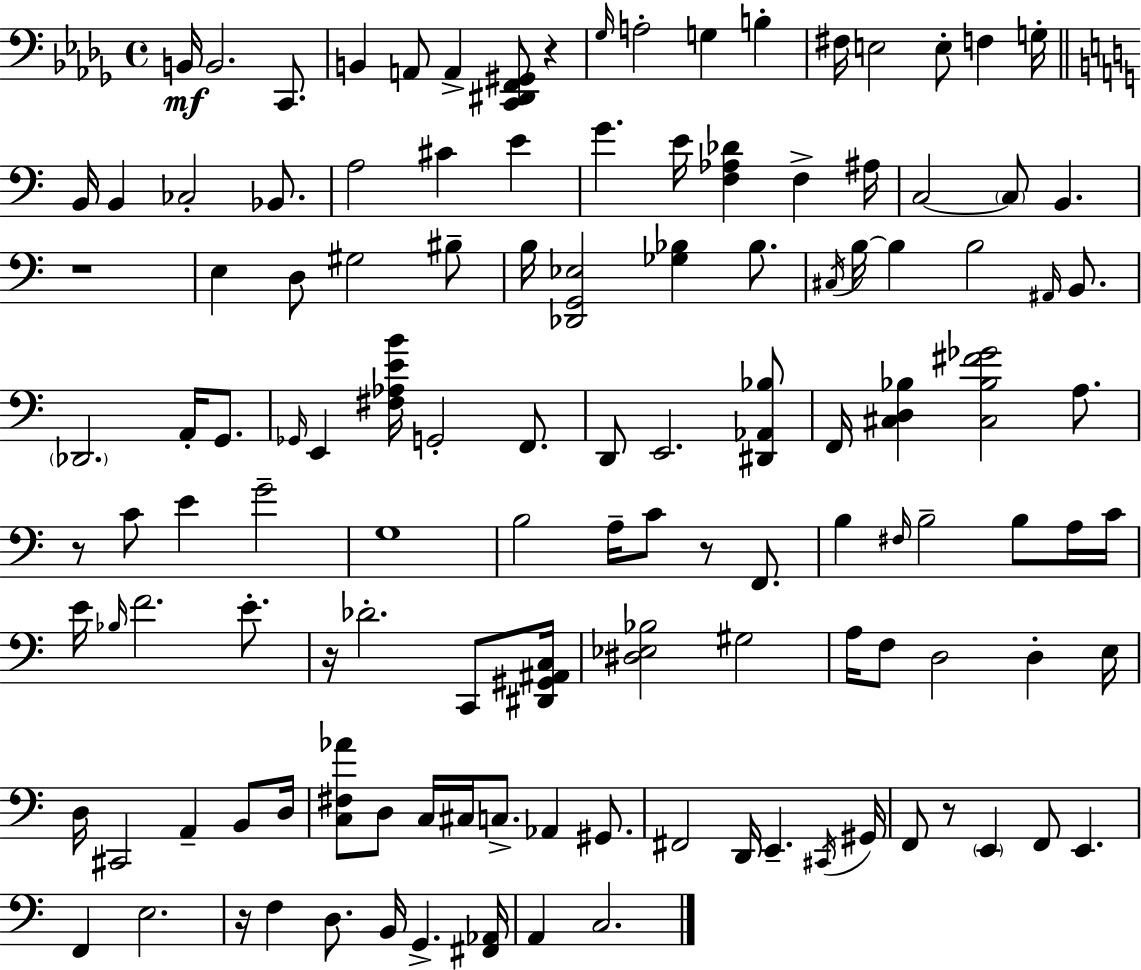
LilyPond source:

{
  \clef bass
  \time 4/4
  \defaultTimeSignature
  \key bes \minor
  b,16\mf b,2. c,8. | b,4 a,8 a,4-> <c, dis, f, gis,>8 r4 | \grace { ges16 } a2-. g4 b4-. | fis16 e2 e8-. f4 g16-. | \break \bar "||" \break \key a \minor b,16 b,4 ces2-. bes,8. | a2 cis'4 e'4 | g'4. e'16 <f aes des'>4 f4-> ais16 | c2~ \parenthesize c8 b,4. | \break r1 | e4 d8 gis2 bis8-- | b16 <des, g, ees>2 <ges bes>4 bes8. | \acciaccatura { cis16 } b16~ b4 b2 \grace { ais,16 } b,8. | \break \parenthesize des,2. a,16-. g,8. | \grace { ges,16 } e,4 <fis aes e' b'>16 g,2-. f,8. | d,8 e,2. <dis, aes, bes>8 | f,16 <cis d bes>4 <cis bes fis' ges'>2 a8. | \break r8 c'8 e'4 g'2-- | g1 | b2 a16-- c'8 r8 f,8. | b4 \grace { fis16 } b2-- b8 a16 c'16 | \break e'16 \grace { bes16 } f'2. e'8.-. | r16 des'2.-. c,8 <dis, gis, ais, c>16 | <dis ees bes>2 gis2 | a16 f8 d2 d4-. e16 | \break d16 cis,2 a,4-- b,8 d16 | <c fis aes'>8 d8 c16 cis16 c8.-> aes,4 gis,8. | fis,2 d,16 e,4.-- \acciaccatura { cis,16 } gis,16 | f,8 r8 \parenthesize e,4 f,8 e,4. | \break f,4 e2. | r16 f4 d8. b,16 g,4.-> <fis, aes,>16 | a,4 c2. | \bar "|."
}